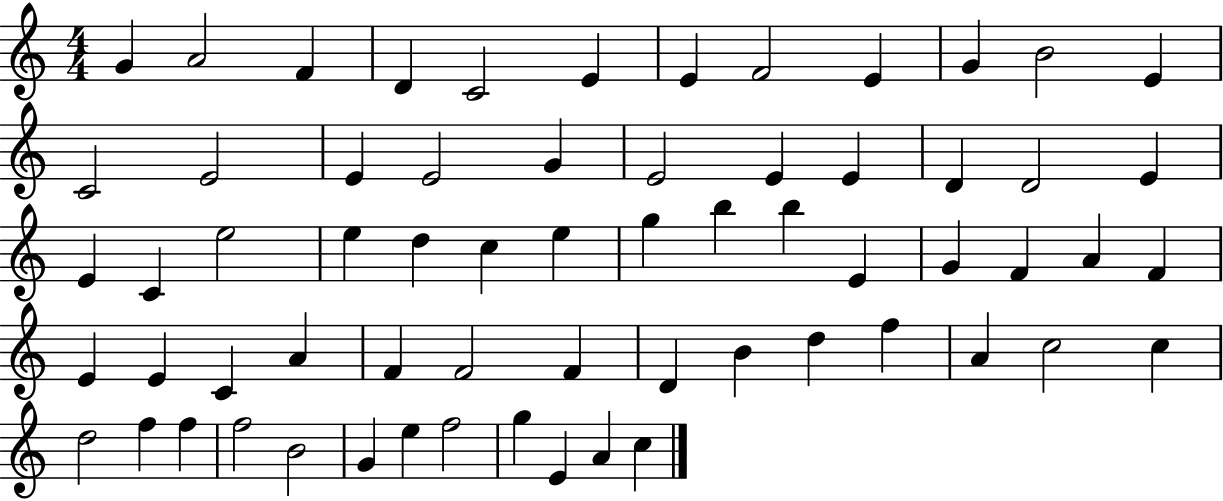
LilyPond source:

{
  \clef treble
  \numericTimeSignature
  \time 4/4
  \key c \major
  g'4 a'2 f'4 | d'4 c'2 e'4 | e'4 f'2 e'4 | g'4 b'2 e'4 | \break c'2 e'2 | e'4 e'2 g'4 | e'2 e'4 e'4 | d'4 d'2 e'4 | \break e'4 c'4 e''2 | e''4 d''4 c''4 e''4 | g''4 b''4 b''4 e'4 | g'4 f'4 a'4 f'4 | \break e'4 e'4 c'4 a'4 | f'4 f'2 f'4 | d'4 b'4 d''4 f''4 | a'4 c''2 c''4 | \break d''2 f''4 f''4 | f''2 b'2 | g'4 e''4 f''2 | g''4 e'4 a'4 c''4 | \break \bar "|."
}